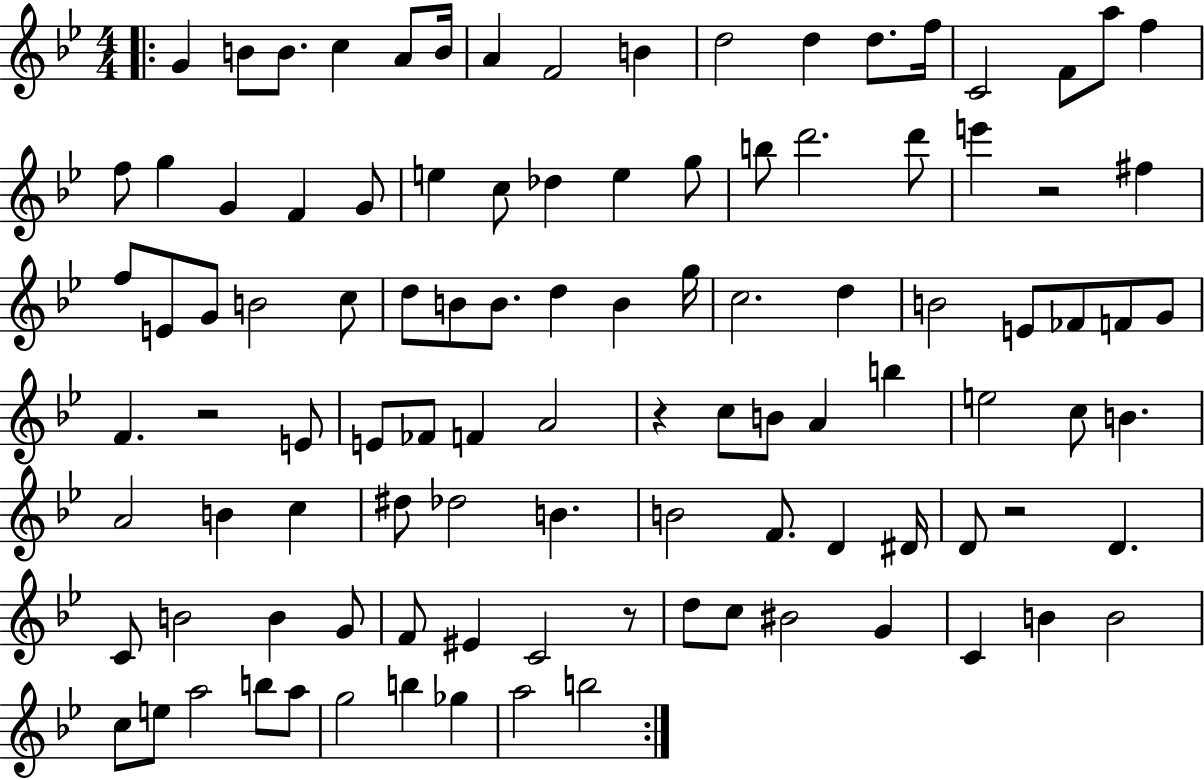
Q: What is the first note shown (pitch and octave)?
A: G4